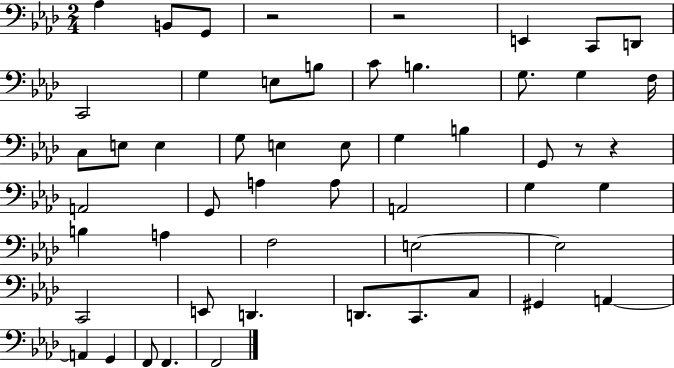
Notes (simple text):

Ab3/q B2/e G2/e R/h R/h E2/q C2/e D2/e C2/h G3/q E3/e B3/e C4/e B3/q. G3/e. G3/q F3/s C3/e E3/e E3/q G3/e E3/q E3/e G3/q B3/q G2/e R/e R/q A2/h G2/e A3/q A3/e A2/h G3/q G3/q B3/q A3/q F3/h E3/h E3/h C2/h E2/e D2/q. D2/e. C2/e. C3/e G#2/q A2/q A2/q G2/q F2/e F2/q. F2/h